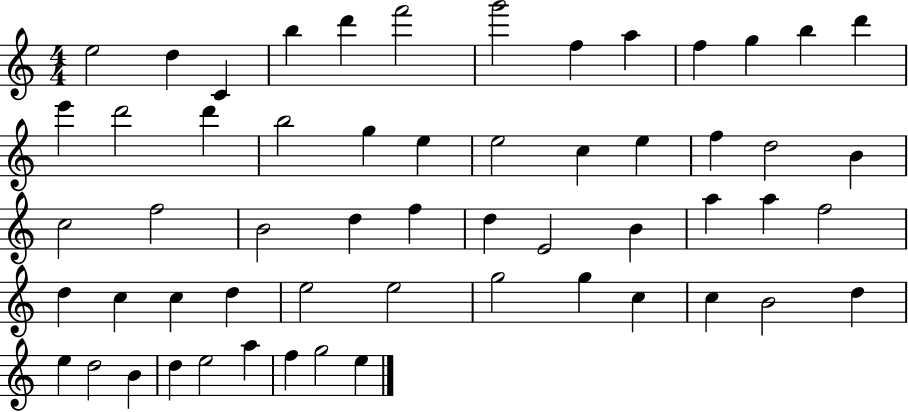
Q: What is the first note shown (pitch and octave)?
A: E5